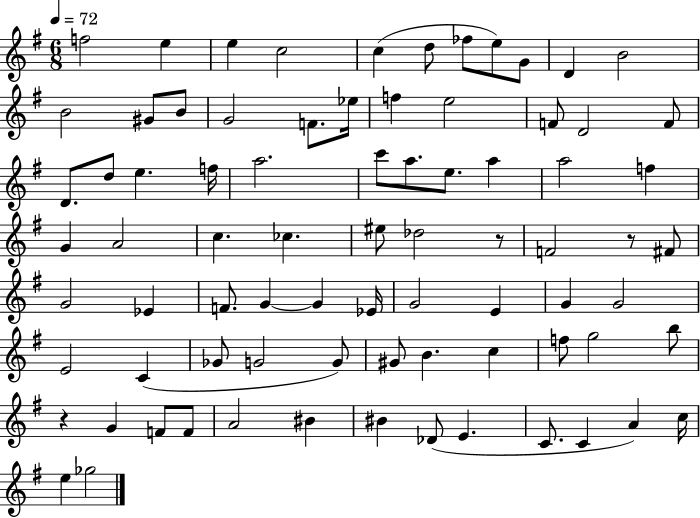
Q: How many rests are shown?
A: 3